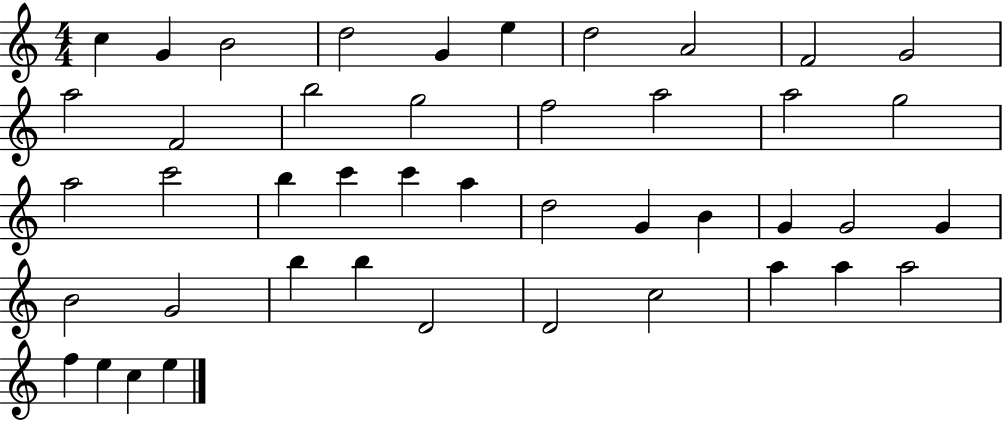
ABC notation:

X:1
T:
M:4/4
L:1/8
K:C
c2 G2 B4 | d4 G2 e2 | d4 A4 | F4 G4 |
a4 F4 | b4 g4 | f4 a4 | a4 g4 |
a4 c'4 | b2 c'2 c'2 a2 | d4 G2 B2 | G2 G4 G2 |
B4 G4 | b2 b2 D4 | D4 c4 | a2 a2 a4 |
f2 e2 c2 e2 |]